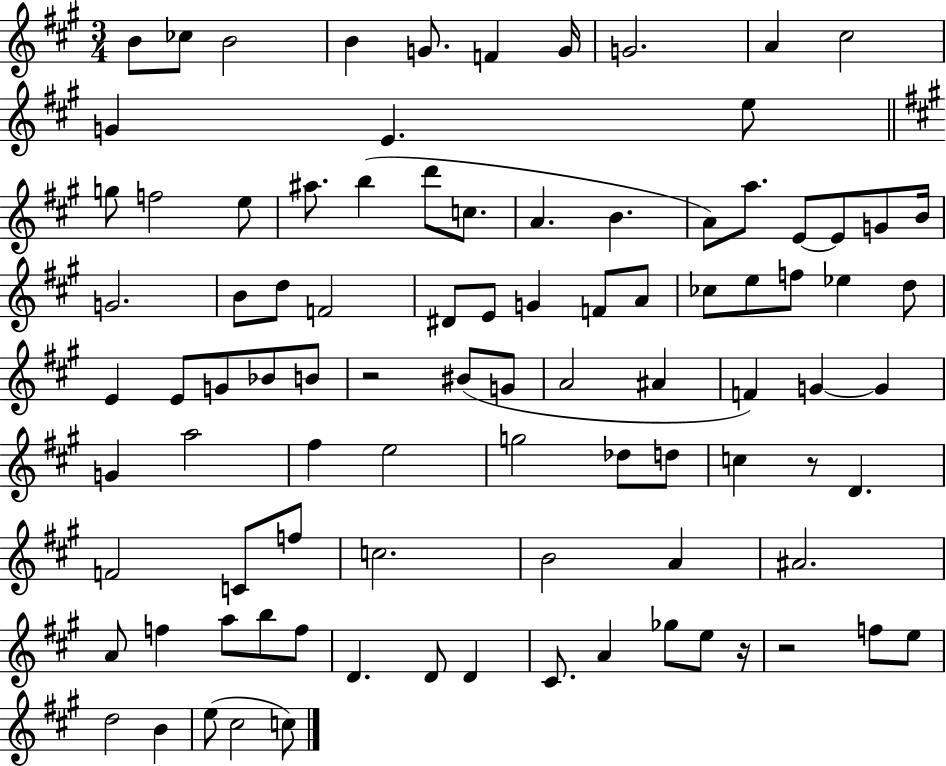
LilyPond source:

{
  \clef treble
  \numericTimeSignature
  \time 3/4
  \key a \major
  b'8 ces''8 b'2 | b'4 g'8. f'4 g'16 | g'2. | a'4 cis''2 | \break g'4 e'4. e''8 | \bar "||" \break \key a \major g''8 f''2 e''8 | ais''8. b''4( d'''8 c''8. | a'4. b'4. | a'8) a''8. e'8~ e'8 g'8 b'16 | \break g'2. | b'8 d''8 f'2 | dis'8 e'8 g'4 f'8 a'8 | ces''8 e''8 f''8 ees''4 d''8 | \break e'4 e'8 g'8 bes'8 b'8 | r2 bis'8( g'8 | a'2 ais'4 | f'4) g'4~ g'4 | \break g'4 a''2 | fis''4 e''2 | g''2 des''8 d''8 | c''4 r8 d'4. | \break f'2 c'8 f''8 | c''2. | b'2 a'4 | ais'2. | \break a'8 f''4 a''8 b''8 f''8 | d'4. d'8 d'4 | cis'8. a'4 ges''8 e''8 r16 | r2 f''8 e''8 | \break d''2 b'4 | e''8( cis''2 c''8) | \bar "|."
}